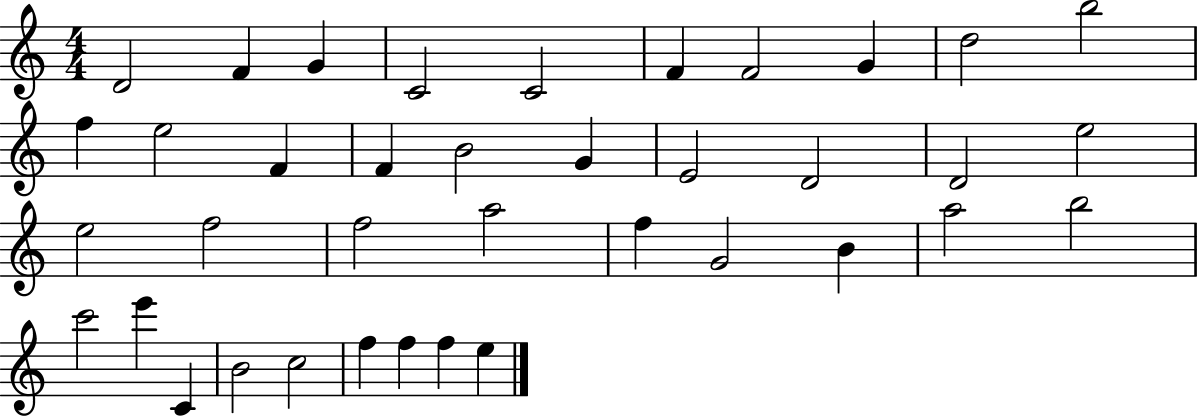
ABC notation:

X:1
T:
M:4/4
L:1/8
K:C
D4 F2 G2 | C4 C4 | F2 F4 G2 | d4 b4 |
f2 e4 F2 | F2 B4 G2 | E4 D4 | D4 e4 |
e4 f4 | f4 a4 | f2 G4 B2 | a4 b4 |
c'4 e'2 C2 | B4 c4 | f2 f2 f2 e2 |]